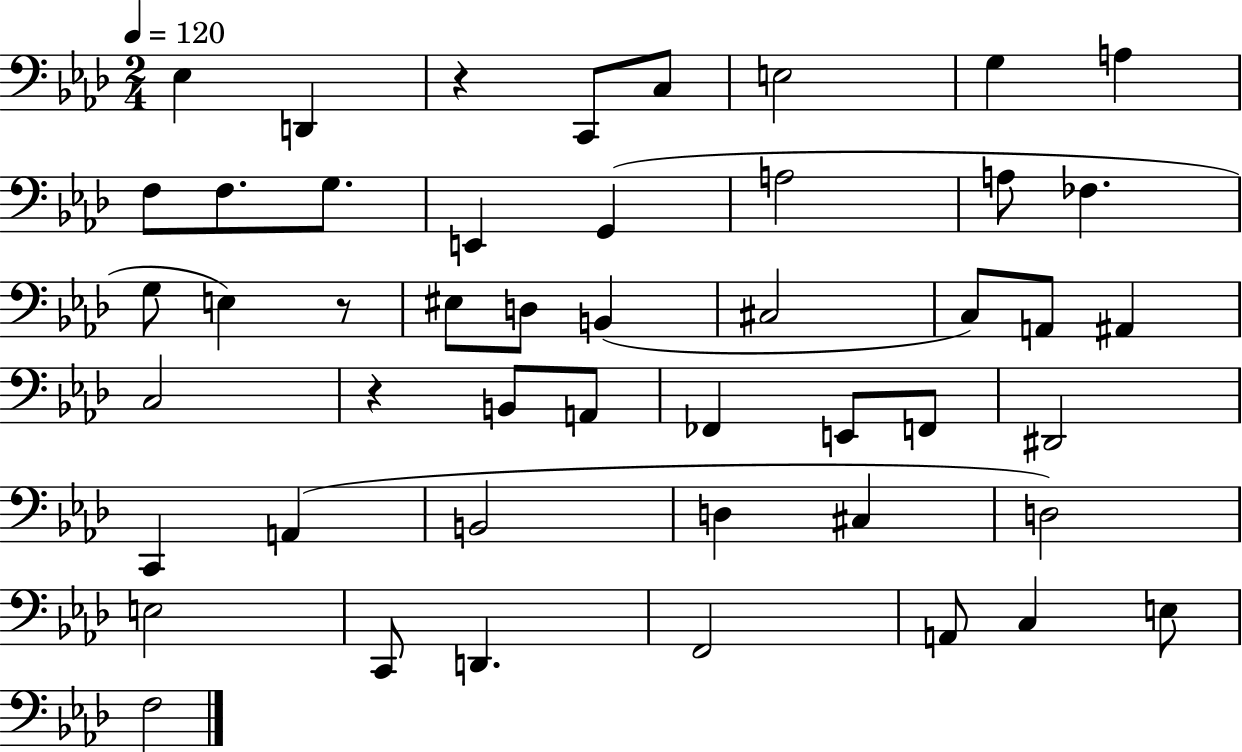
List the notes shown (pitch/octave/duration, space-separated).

Eb3/q D2/q R/q C2/e C3/e E3/h G3/q A3/q F3/e F3/e. G3/e. E2/q G2/q A3/h A3/e Fb3/q. G3/e E3/q R/e E#3/e D3/e B2/q C#3/h C3/e A2/e A#2/q C3/h R/q B2/e A2/e Fb2/q E2/e F2/e D#2/h C2/q A2/q B2/h D3/q C#3/q D3/h E3/h C2/e D2/q. F2/h A2/e C3/q E3/e F3/h